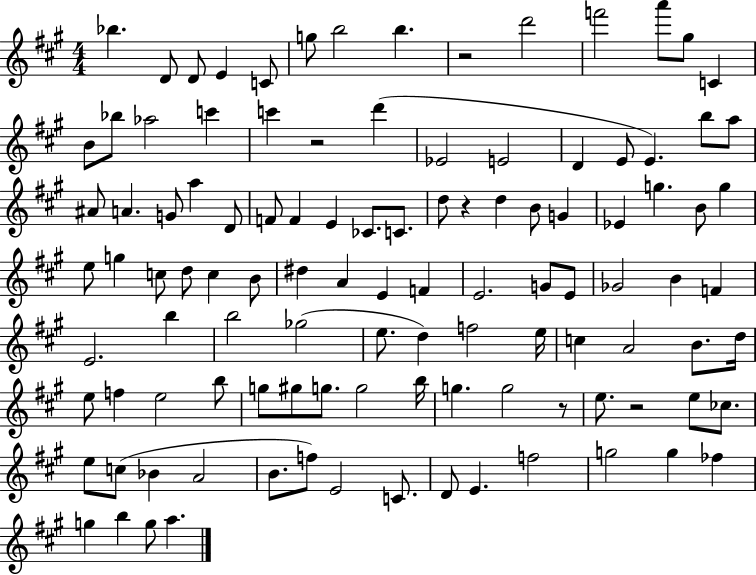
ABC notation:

X:1
T:
M:4/4
L:1/8
K:A
_b3 D D E2 =C | =g b4 b3 | z4 d'4 | =f'4 a' g =C2 |
B _b _a4 =c'2 | =c'2 z4 (d'2 | _E4 =E4 | D2 E E3) b a |
^A =A3 =G =a2 D | =F =F2 E2 _C3/2 =C3/2 | d z2 d2 B =G2 | _E2 =g3 B =g2 |
e =g2 =c d =c2 B | ^d2 A2 E2 =F2 | E6 =G E | _G4 B2 =F2 |
E6 b2 | b4 (_g4 | e3/2 d2) =f4 e/2 | =c2 A4 B3/2 d/2 |
e =f2 e4 b | =g ^g =g3/2 =g4 b/2 | =g3 =g4 z | e3/2 z4 e _c3/2 |
e (=c _B2 A4 | B3/2 =f) E4 =C3/2 | D E3 =f4 | =g4 =g2 _f2 |
=g2 b2 =g a3 |]